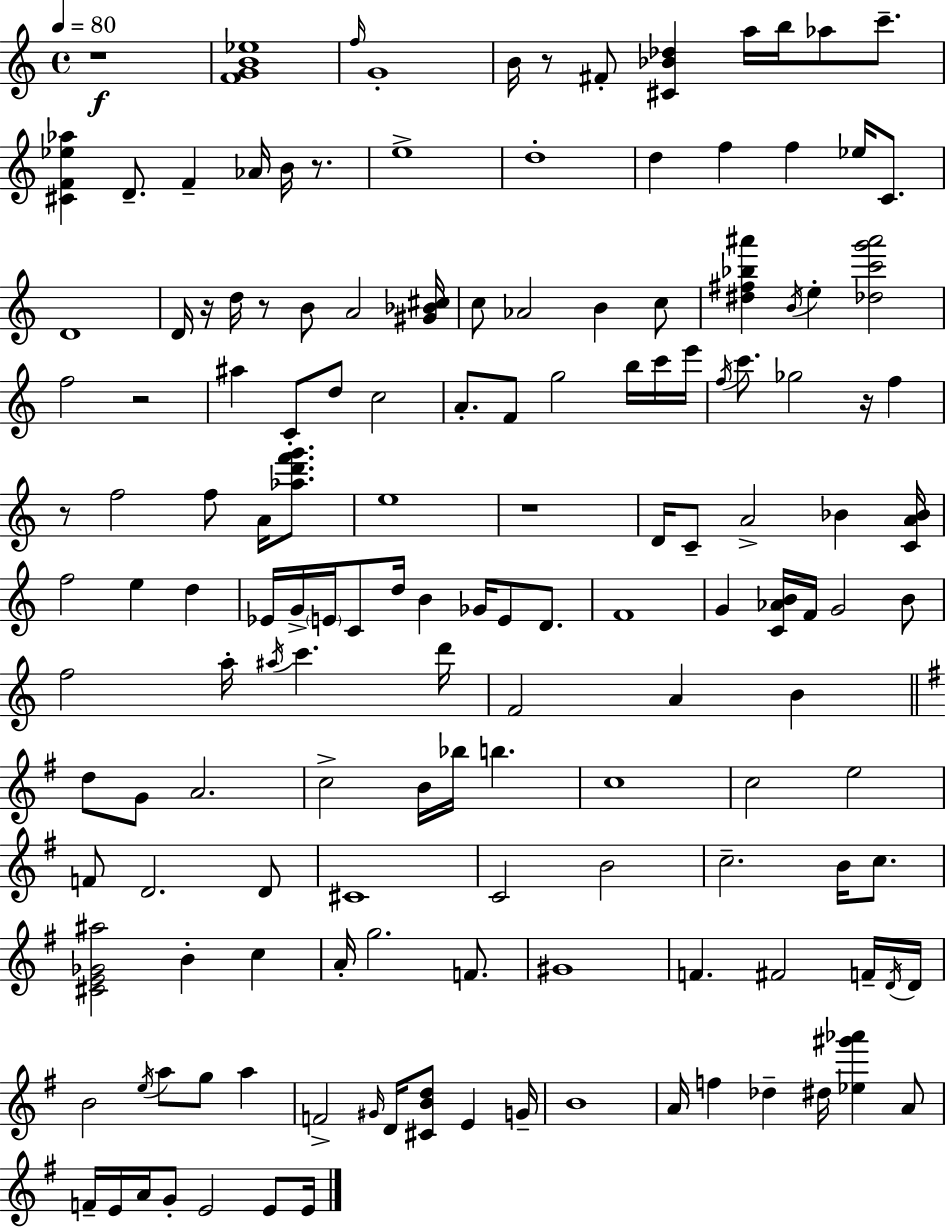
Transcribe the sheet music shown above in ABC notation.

X:1
T:
M:C
L:1/8
Q:1/4=80
K:Am
!f!z8 | [FGB_e]8 | {f/2} .G8 | B/2 z .^F [^C_B_d]2 a/2 =b/2 _a !tenuto!=c'3/2 |
[^CF_e_a]2 !tenuto!D3/2 !tenuto!F2 _A/2 B/2 z3/2 | !accent!e8 | .d8 | d2 f2 f2 _e/2 C3/2 |
D8 | D/2 z/2 d/2 z B A4 [^G_B^c]/2 | c _A4 B2 c | [^d^f_b^a']2 {/=B/2} .e2 [_dc'g'^a']4 |
f4 z4 | ^a2 .C d c4 | .A3/2 F g4 b/2 c'/2 e'/2 | {/f/2} c'3/2 _g4 z/2 f2 |
z f4 f A/2 [_ad'f'g']3/2 | e8 | z8 | D/2 !tenuto!C !accent!A4 _B2 [CA_B]/2 |
f4 e2 d2 | _E/2 !accent!G/2 =E/2 C d/2 B2 _G/2 =E D3/2 | F8 | G2 [C_AB]/2 F/2 G4 B |
f4 .a/2 {/^a/2} c'3 d'/2 | F4 A2 B2 ||
K:Em
d G A6 | !accent!c4 B/2 _b/2 =b3 | c8 | c4 e4 |
=F D6 D | ^C8 | C4 B4 | !tenuto!c6 B/2 c3/2 |
[^CE_G^a]4 .B2 =c2 | .A/2 g6 =F3/2 | ^G8 | =F3 ^F4 !tenuto!=F/2 {/D/2} D/2 |
B4 {/e/2} a g a2 | !accent!=F4 {^G/2} D/2 [^CBd] E2 !tenuto!=G/2 | B8 | A/2 =f2 !tenuto!_d2 ^d/2 [_e^g'_a']2 =A |
!tenuto!=F/2 E/2 A/2 .G E4 E E/2 |]